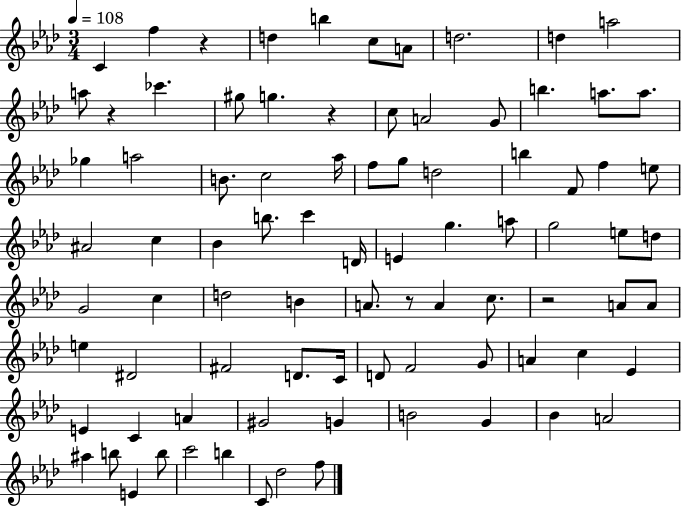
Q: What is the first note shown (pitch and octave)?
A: C4